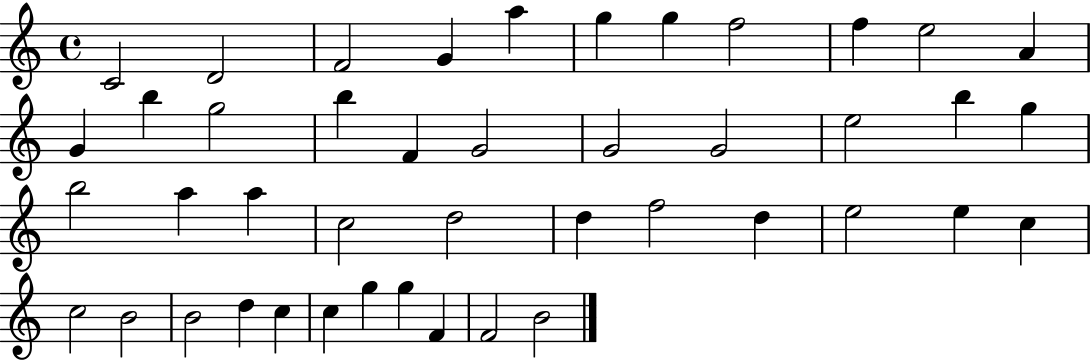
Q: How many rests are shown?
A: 0